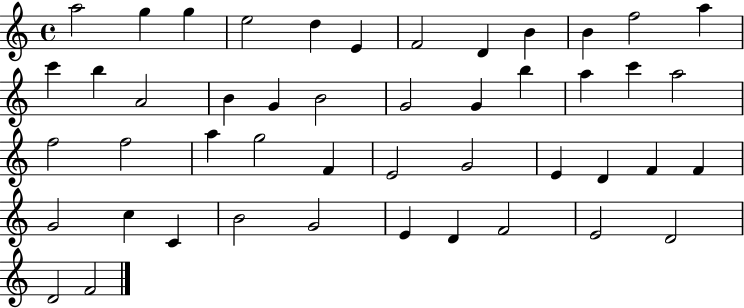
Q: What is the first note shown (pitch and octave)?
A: A5